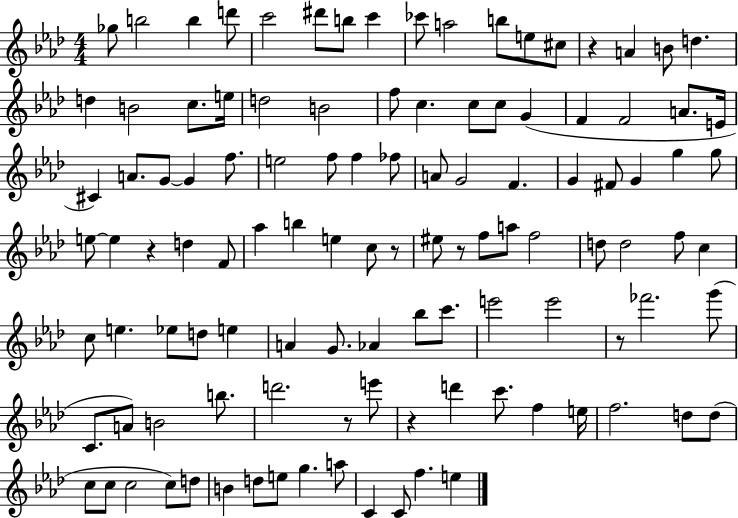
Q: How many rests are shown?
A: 7